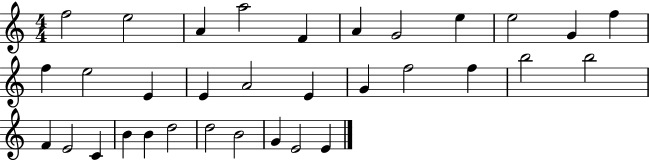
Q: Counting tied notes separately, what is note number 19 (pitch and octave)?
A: F5